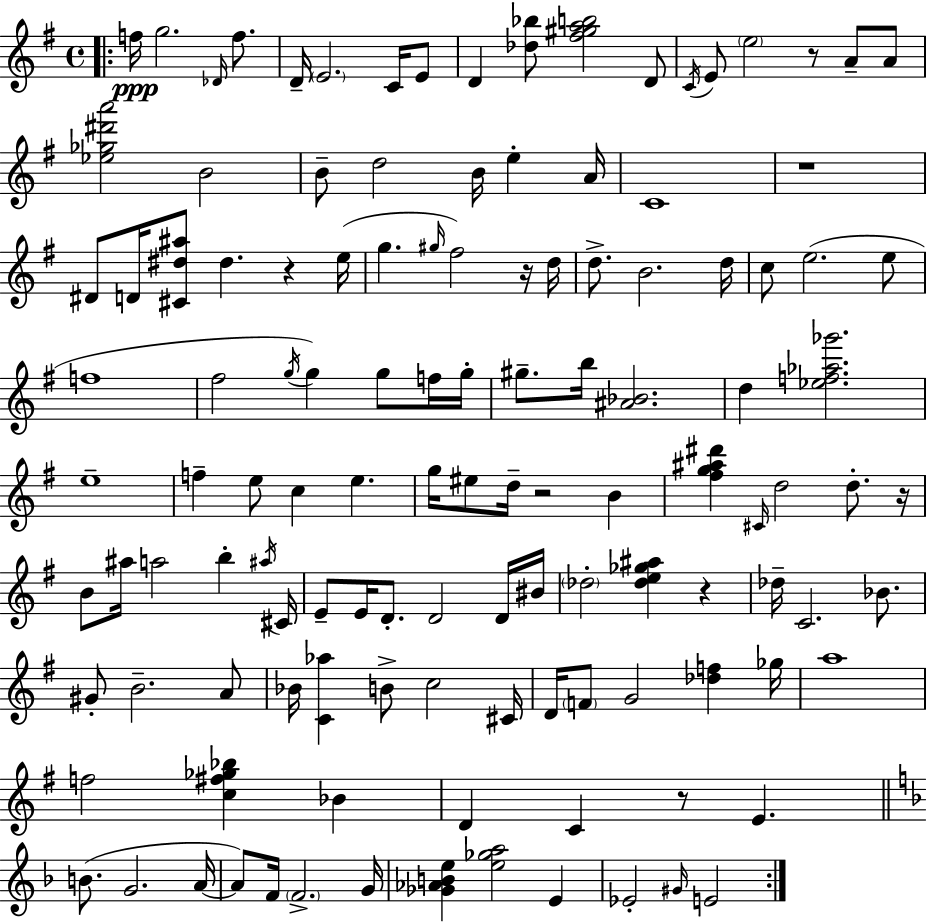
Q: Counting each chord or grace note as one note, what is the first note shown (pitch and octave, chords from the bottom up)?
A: F5